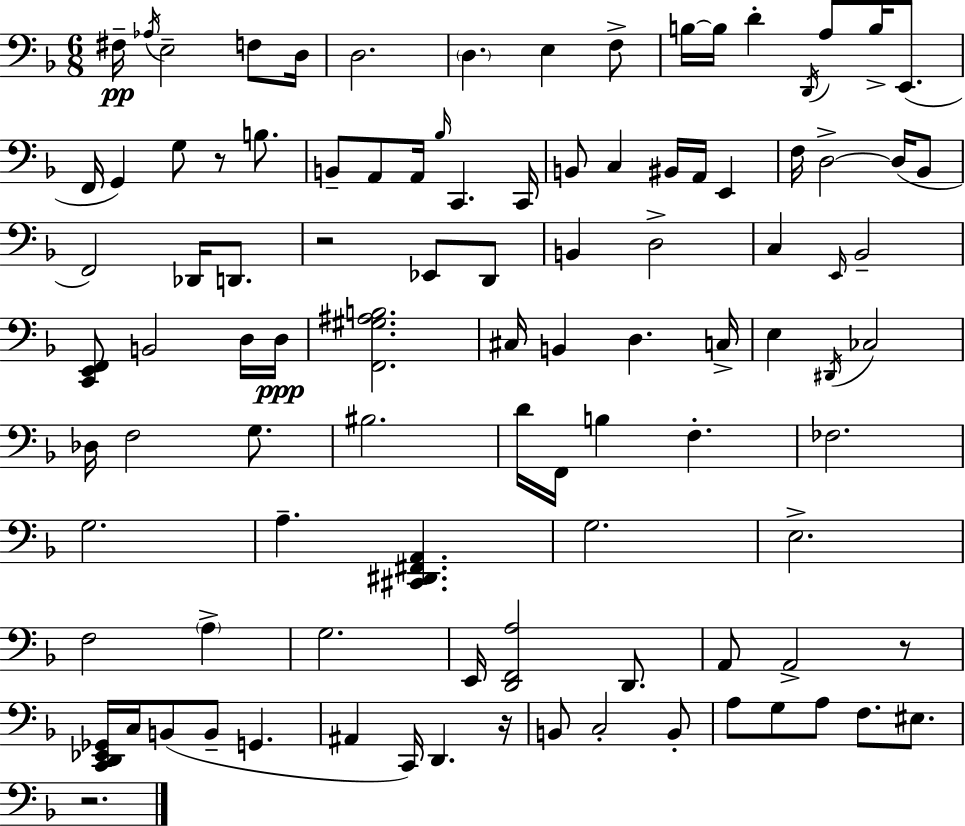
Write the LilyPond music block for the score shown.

{
  \clef bass
  \numericTimeSignature
  \time 6/8
  \key d \minor
  fis16--\pp \acciaccatura { aes16 } e2-- f8 d16 | d2. | \parenthesize d4. e4 f8-> | b16~ b16 d'4-. \acciaccatura { d,16 } a8 b16-> e,8.( | \break f,16 g,4) g8 r8 b8. | b,8-- a,8 a,16 \grace { bes16 } c,4. c,16 | b,8 c4 bis,16 a,16 e,4 | f16 d2->~ d16( bes,8 | \break f,2) des,16 d,8. | r2 ees,8 d,8 | b,4 d2-> | c4 \grace { e,16 } bes,2-- | \break <c, e, f,>8 b,2 d16 d16\ppp | <f, gis ais b>2. | cis16 b,4 d4. c16-> | e4 \acciaccatura { dis,16 } ces2 | \break des16 f2 g8. | bis2. | d'16 f,16 b4 f4.-. | fes2. | \break g2. | a4.-- <cis, dis, fis, a,>4. | g2. | e2.-> | \break f2 \parenthesize a4-> | g2. | e,16 <d, f, a>2 d,8. | a,8 a,2-> r8 | \break <c, d, ees, ges,>16 c16 b,8( b,8-- g,4. | ais,4 c,16) d,4. r16 | b,8 c2-. b,8-. | a8 g8 a8 f8. eis8. | \break r2. | \bar "|."
}